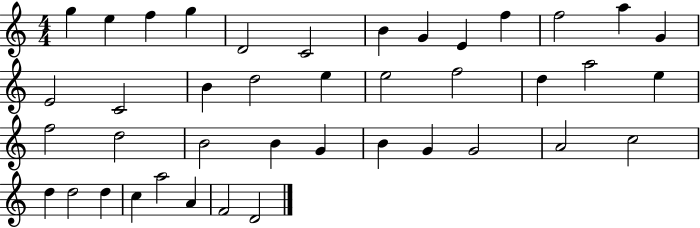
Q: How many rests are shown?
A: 0